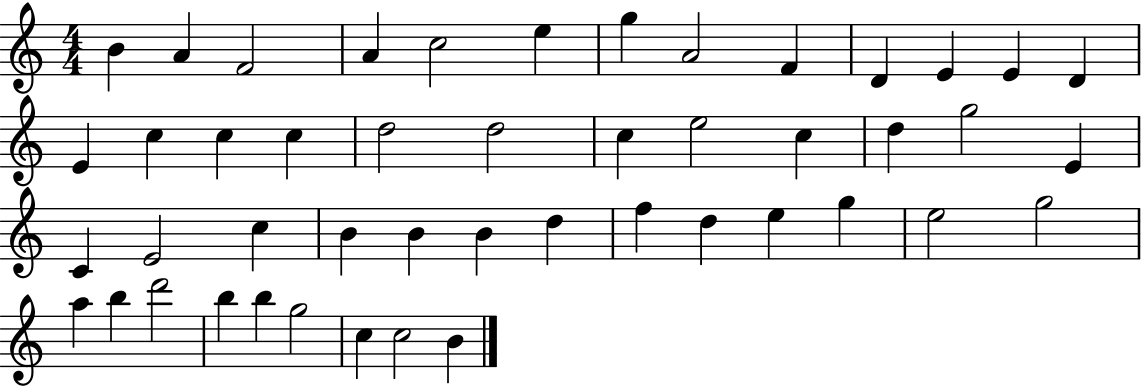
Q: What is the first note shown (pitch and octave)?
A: B4